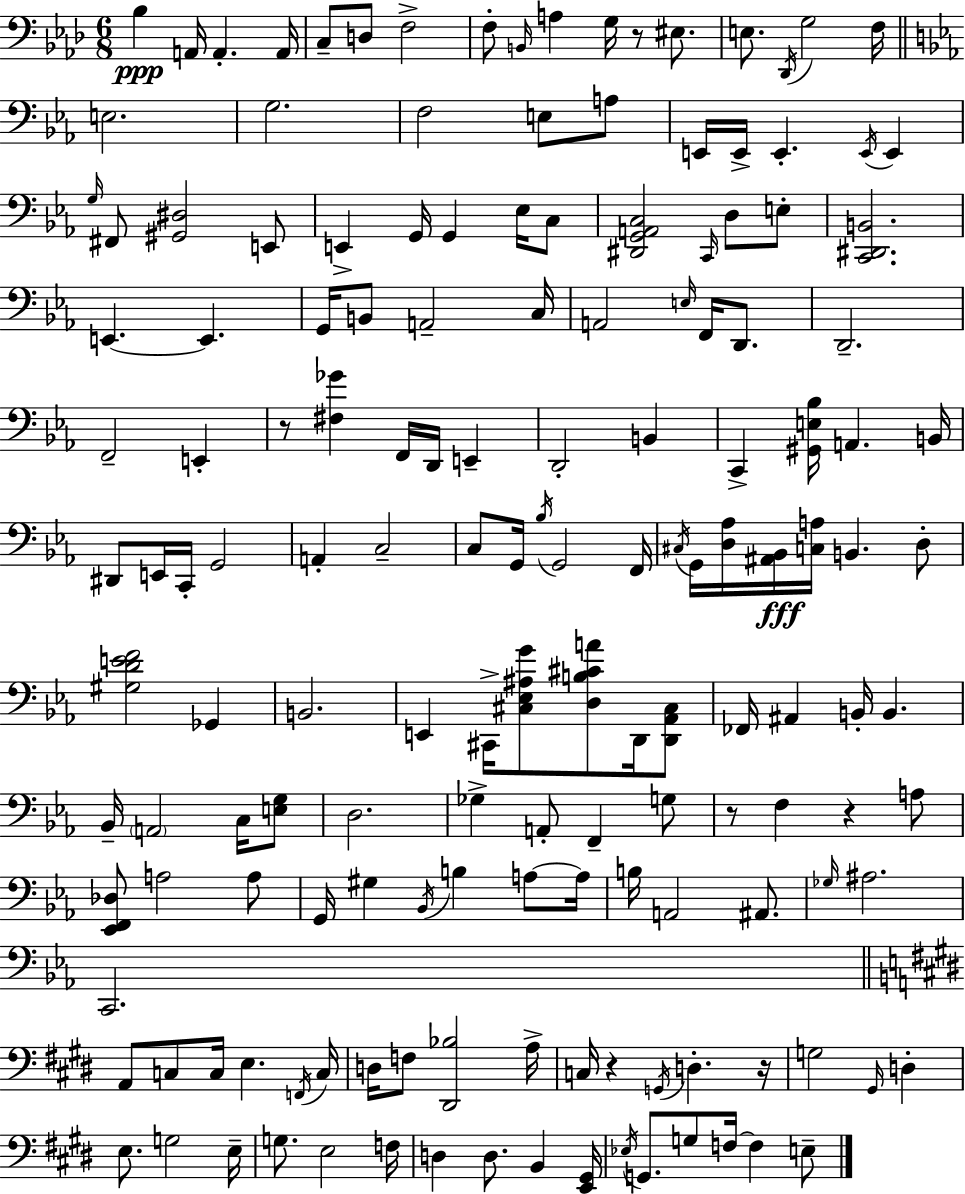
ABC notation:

X:1
T:
M:6/8
L:1/8
K:Ab clef=bass
!ppp!B,2 =A,,/2 .=A,,3 =A,,/2 | !tenuto!C, =D, !accent!F,4 | .F, {=B,,/2} =A,2 G,/2 z ^E,3/2 | =E,3/2 {/D,,/2} G,4 F,/2 ||
K:Eb clef=bass
=E,6 | G,6 | F,4 =E, =A, | =E,,/2 !accent!=E,,/2 .=E,,3 {/=E,,/2} =E,,2 |
{G,/2} ^F,, [^G,,^D,]4 =E,, | !accent!=E,,2 G,,/2 G,,2 _E,/2 C, | [^D,,G,,=A,,C,]4 {C,,/2} =D, .=E, | [C,,^D,,=B,,]6 |
=E,,3- =E,,3 | G,,/2 =B,, !tenuto!=A,,4 C,/2 | =A,,4 {=E,/2} F,,/2 D,,3/2 | !tenuto!D,,6 |
!tenuto!F,,4 .=E,,2 | z [^F,_G]2 =F,,/2 D,,/2 !tenuto!=E,,2 | .D,,4 =B,,2 | !accent!C,,2 [^G,,=E,B,]/2 =A,,3 =B,,/2 |
^D,, =E,,/2 .C,,/2 G,,4 | .=A,,2 !tenuto!C,4 | C, G,,/2 {/B,/2} G,,4 F,,/2 | {/^C,/2} G,,/2 [D,A,]/2 !fff![^A,,B,,]/2 [=C,=A,]/2 =B,,3 .D, |
[^G,D=EF]4 _G,,2 | =B,,6 | =E,,2 !accent!^C,,/2 [^C,_E,^A,G] [D,=B,^C=A] D,,/2 [D,,_A,,^C,] | _F,,/2 ^A,,2 .=B,,/2 =B,,3 |
!tenuto!B,,/2 =A,,4 C,/2 [=E,G,] | D,6 | !accent!_G,2 .=A,, !tenuto!F,,2 =G, | z F,2 z2 =A, |
[E,,F,,_D,] =A,4 =A, | G,,/2 ^G,2 {/B,,/2} =B,2 =A,- =A,/2 | =B,/2 =A,,4 ^A,,3/2 | {_G,/2} ^A,6 |
C,,6 ||
K:E clef=bass
A,, =C, =C,/2 E,3 {/=F,,/2} =C,/2 | =D,/2 =F, [^D,,_B,]4 !accent!A,/2 | =C,/2 z2 {/=G,,/2} .=D,3 z/2 | =G,4 {^G,,/2} .=D,2 |
E,3/2 =G,4 !tenuto!E,/2 | =G,3/2 E,4 =F,/2 | =D,2 =D,3/2 B,,2 [E,,G,,]/2 | {/_E,/2} =G,,3/2 =G, =F,/2- =F,2 !tenuto!=E, |]